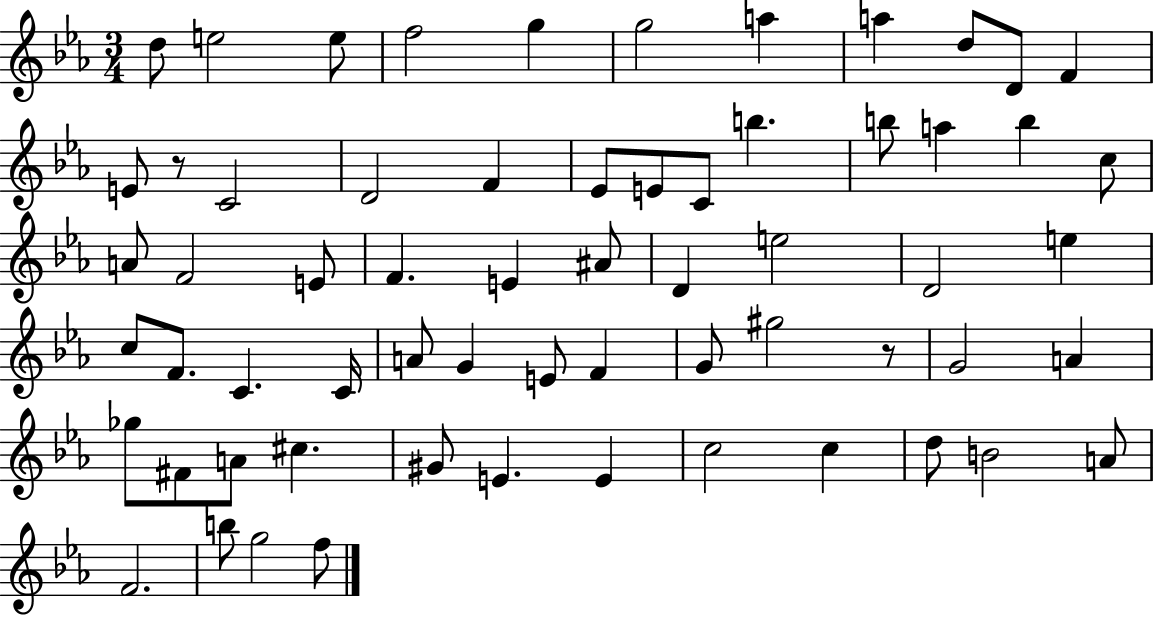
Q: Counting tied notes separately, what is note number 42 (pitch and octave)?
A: G4